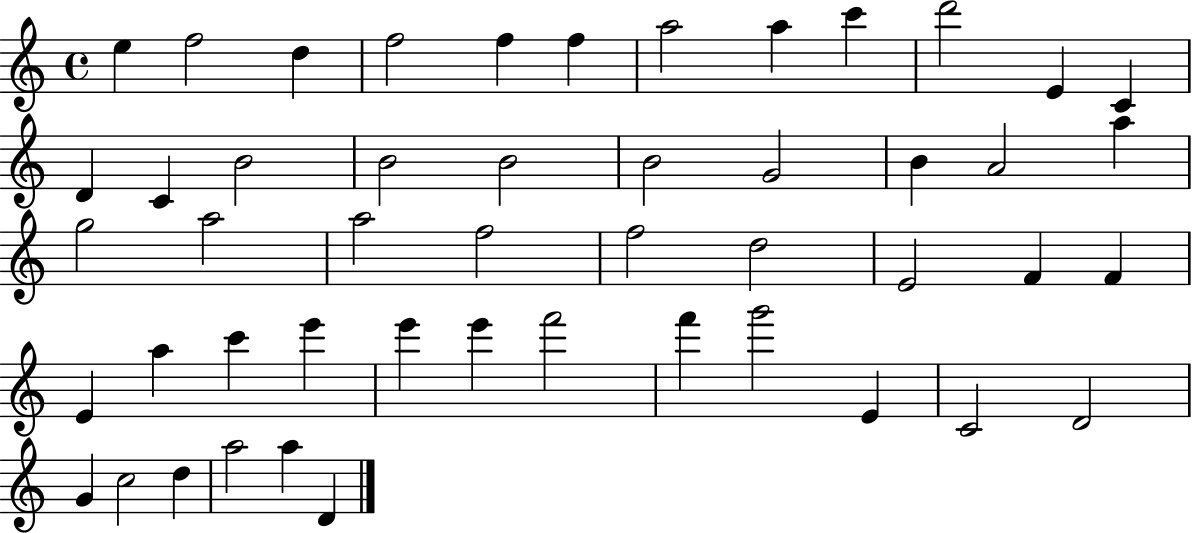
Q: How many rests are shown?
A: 0